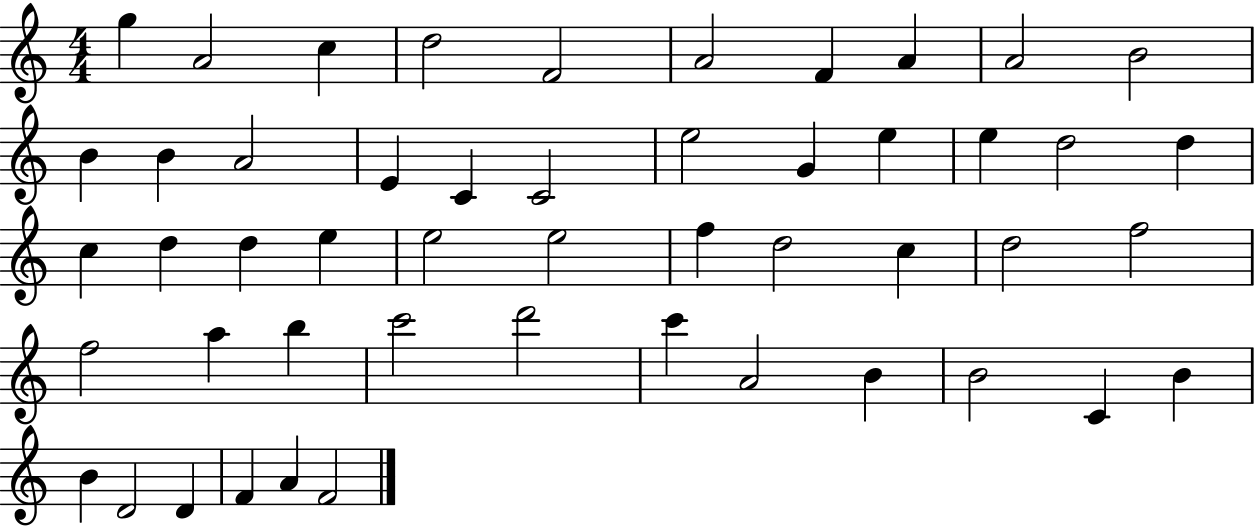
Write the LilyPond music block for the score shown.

{
  \clef treble
  \numericTimeSignature
  \time 4/4
  \key c \major
  g''4 a'2 c''4 | d''2 f'2 | a'2 f'4 a'4 | a'2 b'2 | \break b'4 b'4 a'2 | e'4 c'4 c'2 | e''2 g'4 e''4 | e''4 d''2 d''4 | \break c''4 d''4 d''4 e''4 | e''2 e''2 | f''4 d''2 c''4 | d''2 f''2 | \break f''2 a''4 b''4 | c'''2 d'''2 | c'''4 a'2 b'4 | b'2 c'4 b'4 | \break b'4 d'2 d'4 | f'4 a'4 f'2 | \bar "|."
}